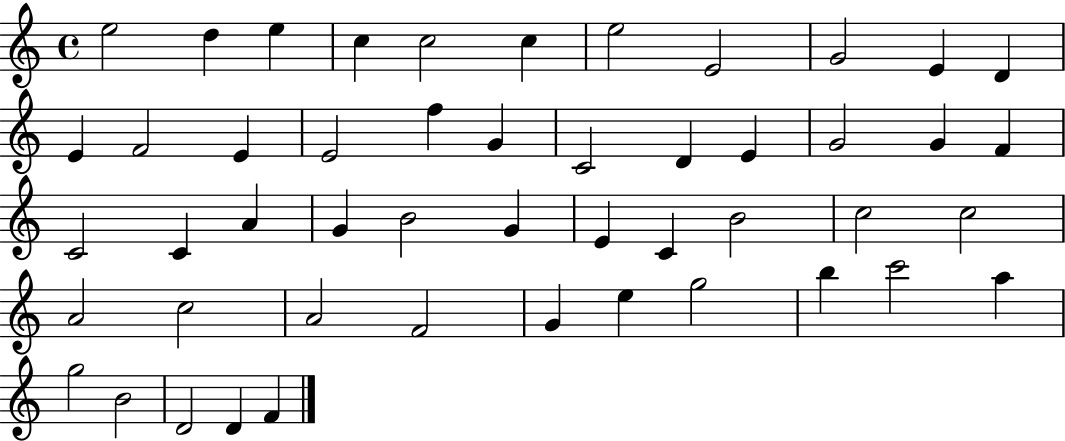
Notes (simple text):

E5/h D5/q E5/q C5/q C5/h C5/q E5/h E4/h G4/h E4/q D4/q E4/q F4/h E4/q E4/h F5/q G4/q C4/h D4/q E4/q G4/h G4/q F4/q C4/h C4/q A4/q G4/q B4/h G4/q E4/q C4/q B4/h C5/h C5/h A4/h C5/h A4/h F4/h G4/q E5/q G5/h B5/q C6/h A5/q G5/h B4/h D4/h D4/q F4/q